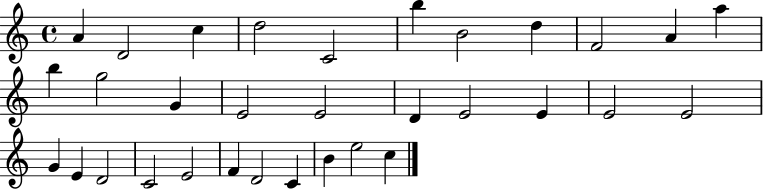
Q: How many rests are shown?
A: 0